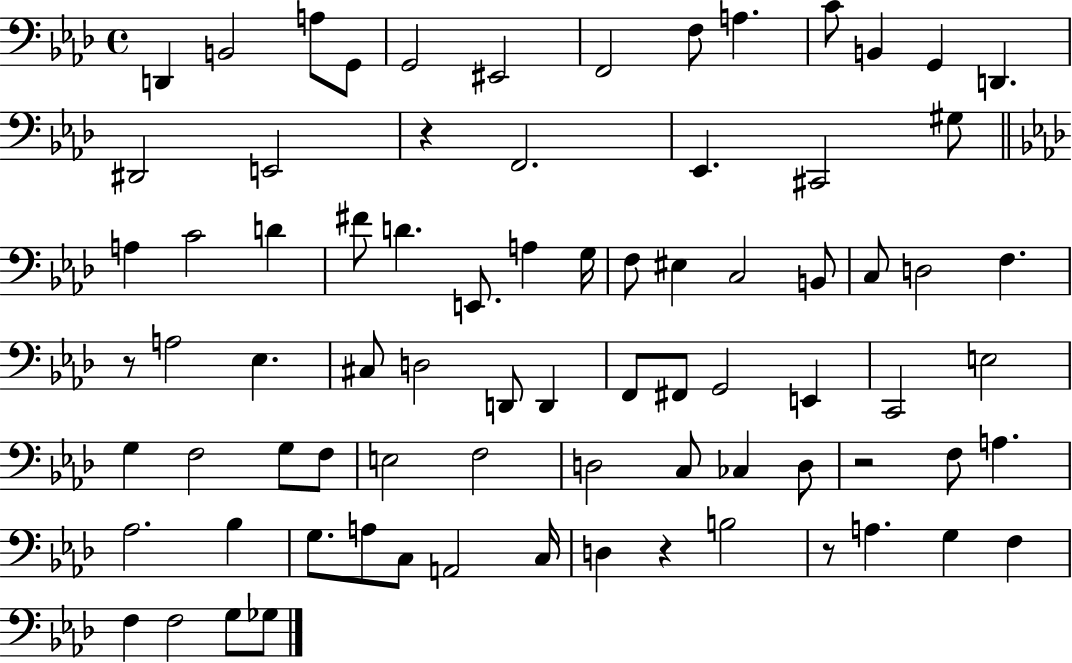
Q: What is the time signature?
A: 4/4